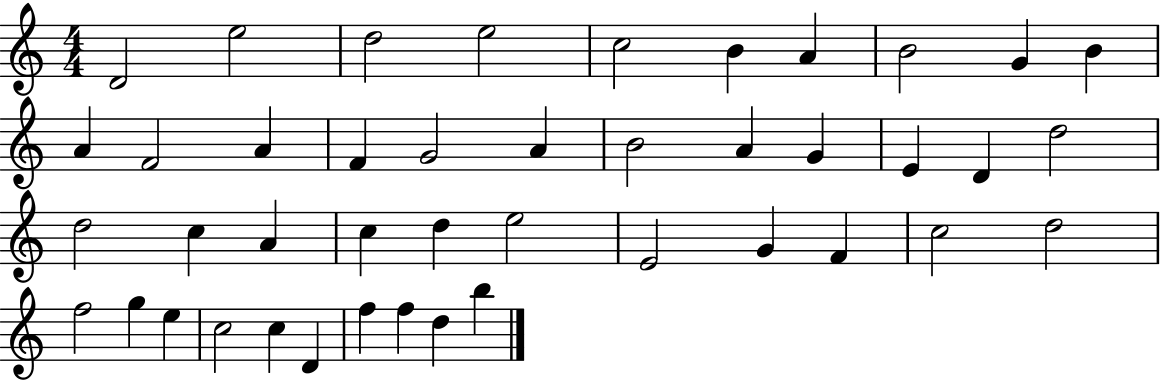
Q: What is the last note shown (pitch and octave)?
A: B5